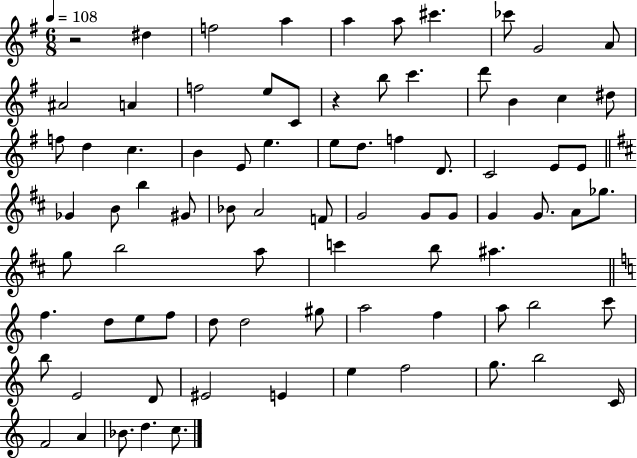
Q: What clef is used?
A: treble